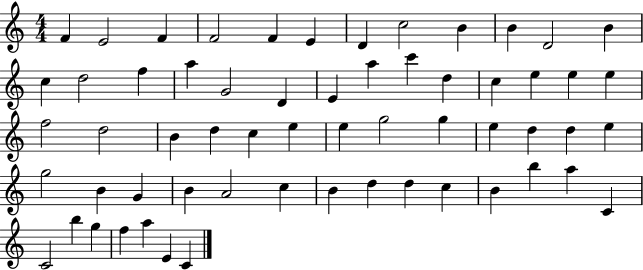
X:1
T:
M:4/4
L:1/8
K:C
F2 E4 F2 | F4 F2 E2 | D2 c4 B2 | B2 D4 B2 |
c2 d4 f2 | a2 G4 D2 | E2 a2 c'2 d2 | c2 e2 e2 e2 |
f4 d4 | B2 d2 c2 e2 | e2 g4 g2 | e2 d2 d2 e2 |
g4 B2 G2 | B2 A4 c2 | B2 d2 d2 c2 | B2 b2 a2 C2 |
C4 b2 g2 | f2 a2 E2 C2 |]